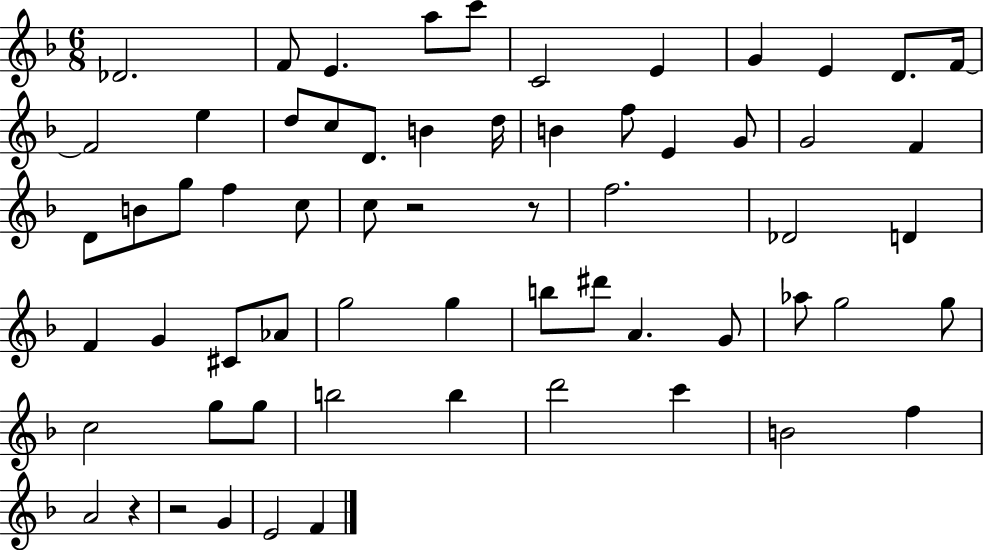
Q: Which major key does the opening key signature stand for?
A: F major